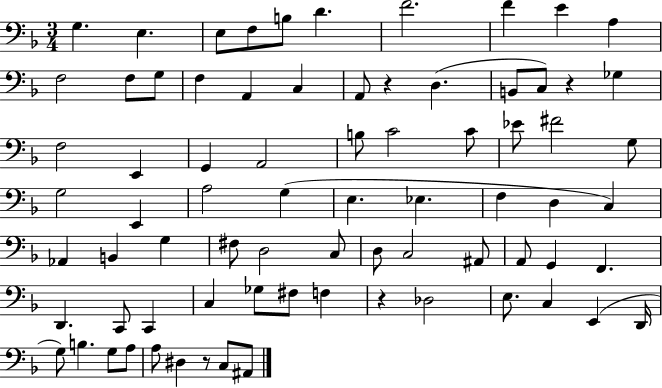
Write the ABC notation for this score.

X:1
T:
M:3/4
L:1/8
K:F clef=bass
G,3 E,3 | E, F, =B, D3 | F6 | F2 E2 A,2 |
F,4 F, G, | F,2 A,,2 C,2 | A,, z2 (D,3 | =B,, C,) z2 _G,2 |
F,4 E,,2 | G,,2 A,,4 | =B, C4 C | _E ^F4 G, |
G,4 E,,2 | A,4 (G,2 | E,3 _E,3 | F,2 D,2 C,2) |
_A,,2 =B,,2 G,2 | ^F, D,4 C, | D, C,4 ^A,, | A,, G,,2 F,,3 |
D,,3 C,, C,,2 | C,2 _G, ^F, =F,2 | z2 _D,4 | E,3/2 C,2 (E,,2 D,,/2 |
G,) =B,3 G, A, | A, ^D,2 z C, ^A,, |]